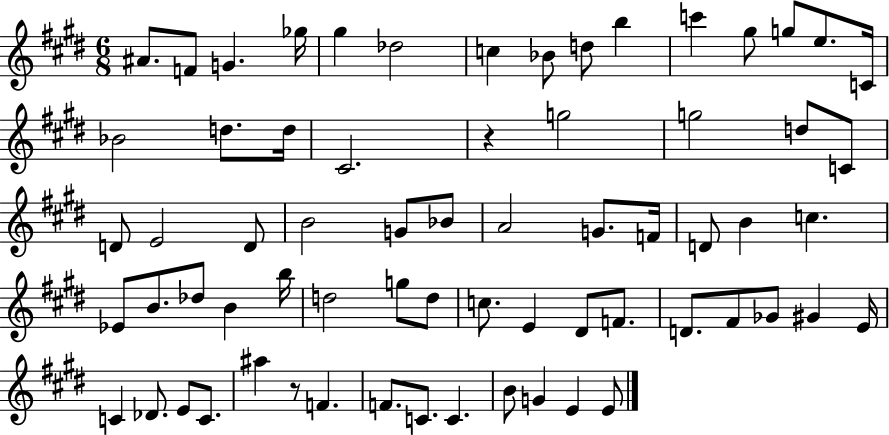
A#4/e. F4/e G4/q. Gb5/s G#5/q Db5/h C5/q Bb4/e D5/e B5/q C6/q G#5/e G5/e E5/e. C4/s Bb4/h D5/e. D5/s C#4/h. R/q G5/h G5/h D5/e C4/e D4/e E4/h D4/e B4/h G4/e Bb4/e A4/h G4/e. F4/s D4/e B4/q C5/q. Eb4/e B4/e. Db5/e B4/q B5/s D5/h G5/e D5/e C5/e. E4/q D#4/e F4/e. D4/e. F#4/e Gb4/e G#4/q E4/s C4/q Db4/e. E4/e C4/e. A#5/q R/e F4/q. F4/e. C4/e. C4/q. B4/e G4/q E4/q E4/e